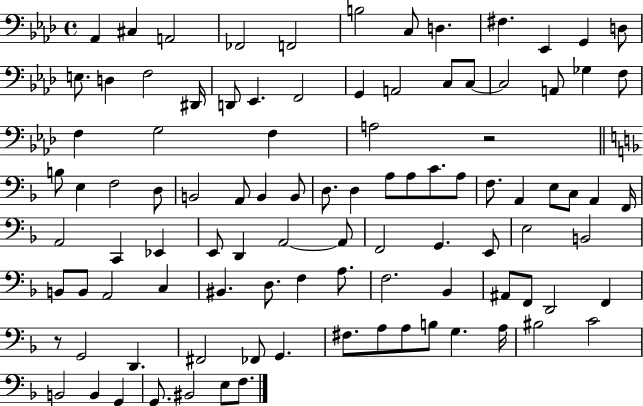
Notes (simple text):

Ab2/q C#3/q A2/h Fb2/h F2/h B3/h C3/e D3/q. F#3/q. Eb2/q G2/q D3/e E3/e. D3/q F3/h D#2/s D2/e Eb2/q. F2/h G2/q A2/h C3/e C3/e C3/h A2/e Gb3/q F3/e F3/q G3/h F3/q A3/h R/h B3/e E3/q F3/h D3/e B2/h A2/e B2/q B2/e D3/e. D3/q A3/e A3/e C4/e. A3/e F3/e. A2/q E3/e C3/e A2/q F2/s A2/h C2/q Eb2/q E2/e D2/q A2/h A2/e F2/h G2/q. E2/e E3/h B2/h B2/e B2/e A2/h C3/q B#2/q. D3/e. F3/q A3/e. F3/h. Bb2/q A#2/e F2/e D2/h F2/q R/e G2/h D2/q. F#2/h Fb2/e G2/q. F#3/e. A3/e A3/e B3/e G3/q. A3/s B#3/h C4/h B2/h B2/q G2/q G2/e. B#2/h E3/e F3/e.